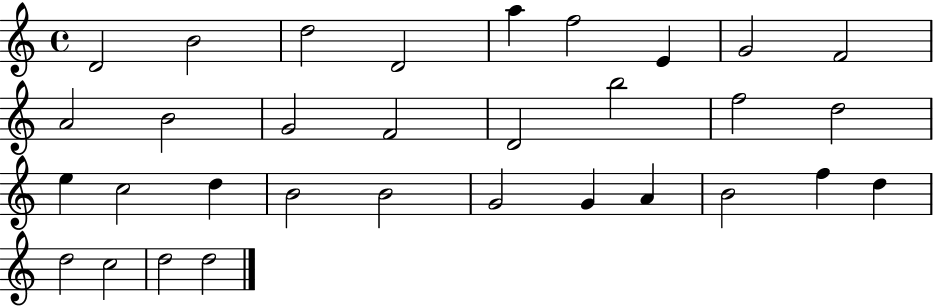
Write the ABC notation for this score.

X:1
T:
M:C
L:1/8
K:C
D4 B4 | d4 D4 | a2 f4 E2 | G4 F4 |
A4 B4 | G4 F4 | D4 b4 | f4 d4 |
e2 c4 d2 | B4 B4 | G4 G2 A2 | B4 f2 d2 |
d4 c4 | d4 d4 |]